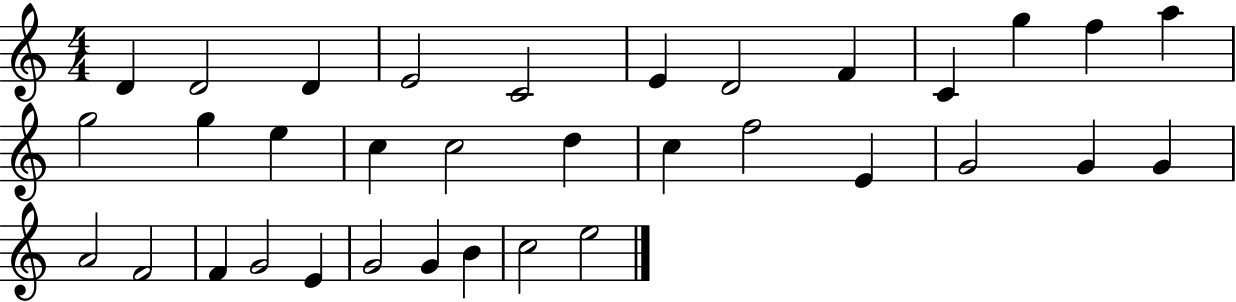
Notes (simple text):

D4/q D4/h D4/q E4/h C4/h E4/q D4/h F4/q C4/q G5/q F5/q A5/q G5/h G5/q E5/q C5/q C5/h D5/q C5/q F5/h E4/q G4/h G4/q G4/q A4/h F4/h F4/q G4/h E4/q G4/h G4/q B4/q C5/h E5/h